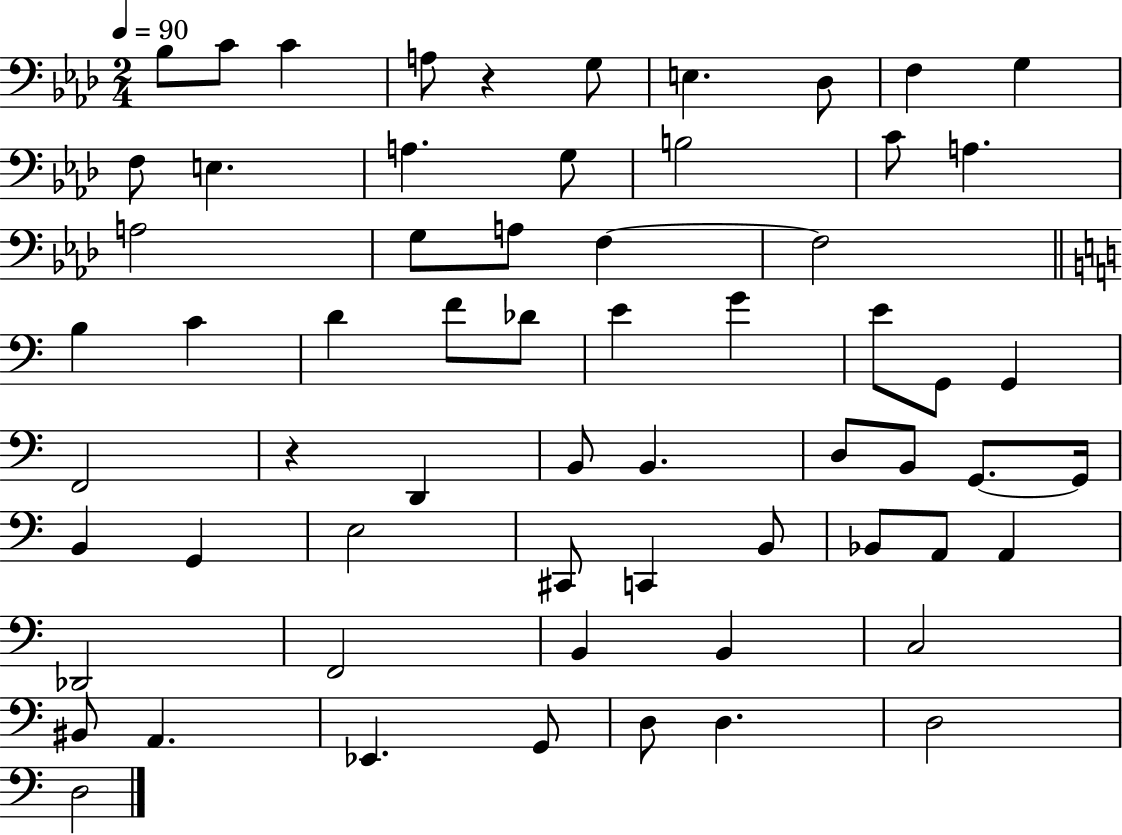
X:1
T:
M:2/4
L:1/8
Q:1/4=90
K:Ab clef=bass
B, C C2 | =A, z2 G, | =E,3 D, | F,2 G,2 |
F, =E,3 | =A,3 G, | =B,4 | C =A,3 |
=A,4 | G, =A, F,2- | F,4 ||
K:C clef=bass
B,2 C2 | D2 F _D | E2 G2 | E G,, G,,2 |
F,,4 | z2 D,,2 | B,, B,,3 | D, B,, G,,3/2- G,,/2 |
B,,2 G,,2 | E,4 | ^C,, =C,,2 B,, | _B,, A,, A,,2 |
_D,,4 | F,,4 | B,,2 B,,2 | C,4 |
^B,, A,,3 | _E,,3 G,, | D, D,3 | D,4 |
D,4 |]